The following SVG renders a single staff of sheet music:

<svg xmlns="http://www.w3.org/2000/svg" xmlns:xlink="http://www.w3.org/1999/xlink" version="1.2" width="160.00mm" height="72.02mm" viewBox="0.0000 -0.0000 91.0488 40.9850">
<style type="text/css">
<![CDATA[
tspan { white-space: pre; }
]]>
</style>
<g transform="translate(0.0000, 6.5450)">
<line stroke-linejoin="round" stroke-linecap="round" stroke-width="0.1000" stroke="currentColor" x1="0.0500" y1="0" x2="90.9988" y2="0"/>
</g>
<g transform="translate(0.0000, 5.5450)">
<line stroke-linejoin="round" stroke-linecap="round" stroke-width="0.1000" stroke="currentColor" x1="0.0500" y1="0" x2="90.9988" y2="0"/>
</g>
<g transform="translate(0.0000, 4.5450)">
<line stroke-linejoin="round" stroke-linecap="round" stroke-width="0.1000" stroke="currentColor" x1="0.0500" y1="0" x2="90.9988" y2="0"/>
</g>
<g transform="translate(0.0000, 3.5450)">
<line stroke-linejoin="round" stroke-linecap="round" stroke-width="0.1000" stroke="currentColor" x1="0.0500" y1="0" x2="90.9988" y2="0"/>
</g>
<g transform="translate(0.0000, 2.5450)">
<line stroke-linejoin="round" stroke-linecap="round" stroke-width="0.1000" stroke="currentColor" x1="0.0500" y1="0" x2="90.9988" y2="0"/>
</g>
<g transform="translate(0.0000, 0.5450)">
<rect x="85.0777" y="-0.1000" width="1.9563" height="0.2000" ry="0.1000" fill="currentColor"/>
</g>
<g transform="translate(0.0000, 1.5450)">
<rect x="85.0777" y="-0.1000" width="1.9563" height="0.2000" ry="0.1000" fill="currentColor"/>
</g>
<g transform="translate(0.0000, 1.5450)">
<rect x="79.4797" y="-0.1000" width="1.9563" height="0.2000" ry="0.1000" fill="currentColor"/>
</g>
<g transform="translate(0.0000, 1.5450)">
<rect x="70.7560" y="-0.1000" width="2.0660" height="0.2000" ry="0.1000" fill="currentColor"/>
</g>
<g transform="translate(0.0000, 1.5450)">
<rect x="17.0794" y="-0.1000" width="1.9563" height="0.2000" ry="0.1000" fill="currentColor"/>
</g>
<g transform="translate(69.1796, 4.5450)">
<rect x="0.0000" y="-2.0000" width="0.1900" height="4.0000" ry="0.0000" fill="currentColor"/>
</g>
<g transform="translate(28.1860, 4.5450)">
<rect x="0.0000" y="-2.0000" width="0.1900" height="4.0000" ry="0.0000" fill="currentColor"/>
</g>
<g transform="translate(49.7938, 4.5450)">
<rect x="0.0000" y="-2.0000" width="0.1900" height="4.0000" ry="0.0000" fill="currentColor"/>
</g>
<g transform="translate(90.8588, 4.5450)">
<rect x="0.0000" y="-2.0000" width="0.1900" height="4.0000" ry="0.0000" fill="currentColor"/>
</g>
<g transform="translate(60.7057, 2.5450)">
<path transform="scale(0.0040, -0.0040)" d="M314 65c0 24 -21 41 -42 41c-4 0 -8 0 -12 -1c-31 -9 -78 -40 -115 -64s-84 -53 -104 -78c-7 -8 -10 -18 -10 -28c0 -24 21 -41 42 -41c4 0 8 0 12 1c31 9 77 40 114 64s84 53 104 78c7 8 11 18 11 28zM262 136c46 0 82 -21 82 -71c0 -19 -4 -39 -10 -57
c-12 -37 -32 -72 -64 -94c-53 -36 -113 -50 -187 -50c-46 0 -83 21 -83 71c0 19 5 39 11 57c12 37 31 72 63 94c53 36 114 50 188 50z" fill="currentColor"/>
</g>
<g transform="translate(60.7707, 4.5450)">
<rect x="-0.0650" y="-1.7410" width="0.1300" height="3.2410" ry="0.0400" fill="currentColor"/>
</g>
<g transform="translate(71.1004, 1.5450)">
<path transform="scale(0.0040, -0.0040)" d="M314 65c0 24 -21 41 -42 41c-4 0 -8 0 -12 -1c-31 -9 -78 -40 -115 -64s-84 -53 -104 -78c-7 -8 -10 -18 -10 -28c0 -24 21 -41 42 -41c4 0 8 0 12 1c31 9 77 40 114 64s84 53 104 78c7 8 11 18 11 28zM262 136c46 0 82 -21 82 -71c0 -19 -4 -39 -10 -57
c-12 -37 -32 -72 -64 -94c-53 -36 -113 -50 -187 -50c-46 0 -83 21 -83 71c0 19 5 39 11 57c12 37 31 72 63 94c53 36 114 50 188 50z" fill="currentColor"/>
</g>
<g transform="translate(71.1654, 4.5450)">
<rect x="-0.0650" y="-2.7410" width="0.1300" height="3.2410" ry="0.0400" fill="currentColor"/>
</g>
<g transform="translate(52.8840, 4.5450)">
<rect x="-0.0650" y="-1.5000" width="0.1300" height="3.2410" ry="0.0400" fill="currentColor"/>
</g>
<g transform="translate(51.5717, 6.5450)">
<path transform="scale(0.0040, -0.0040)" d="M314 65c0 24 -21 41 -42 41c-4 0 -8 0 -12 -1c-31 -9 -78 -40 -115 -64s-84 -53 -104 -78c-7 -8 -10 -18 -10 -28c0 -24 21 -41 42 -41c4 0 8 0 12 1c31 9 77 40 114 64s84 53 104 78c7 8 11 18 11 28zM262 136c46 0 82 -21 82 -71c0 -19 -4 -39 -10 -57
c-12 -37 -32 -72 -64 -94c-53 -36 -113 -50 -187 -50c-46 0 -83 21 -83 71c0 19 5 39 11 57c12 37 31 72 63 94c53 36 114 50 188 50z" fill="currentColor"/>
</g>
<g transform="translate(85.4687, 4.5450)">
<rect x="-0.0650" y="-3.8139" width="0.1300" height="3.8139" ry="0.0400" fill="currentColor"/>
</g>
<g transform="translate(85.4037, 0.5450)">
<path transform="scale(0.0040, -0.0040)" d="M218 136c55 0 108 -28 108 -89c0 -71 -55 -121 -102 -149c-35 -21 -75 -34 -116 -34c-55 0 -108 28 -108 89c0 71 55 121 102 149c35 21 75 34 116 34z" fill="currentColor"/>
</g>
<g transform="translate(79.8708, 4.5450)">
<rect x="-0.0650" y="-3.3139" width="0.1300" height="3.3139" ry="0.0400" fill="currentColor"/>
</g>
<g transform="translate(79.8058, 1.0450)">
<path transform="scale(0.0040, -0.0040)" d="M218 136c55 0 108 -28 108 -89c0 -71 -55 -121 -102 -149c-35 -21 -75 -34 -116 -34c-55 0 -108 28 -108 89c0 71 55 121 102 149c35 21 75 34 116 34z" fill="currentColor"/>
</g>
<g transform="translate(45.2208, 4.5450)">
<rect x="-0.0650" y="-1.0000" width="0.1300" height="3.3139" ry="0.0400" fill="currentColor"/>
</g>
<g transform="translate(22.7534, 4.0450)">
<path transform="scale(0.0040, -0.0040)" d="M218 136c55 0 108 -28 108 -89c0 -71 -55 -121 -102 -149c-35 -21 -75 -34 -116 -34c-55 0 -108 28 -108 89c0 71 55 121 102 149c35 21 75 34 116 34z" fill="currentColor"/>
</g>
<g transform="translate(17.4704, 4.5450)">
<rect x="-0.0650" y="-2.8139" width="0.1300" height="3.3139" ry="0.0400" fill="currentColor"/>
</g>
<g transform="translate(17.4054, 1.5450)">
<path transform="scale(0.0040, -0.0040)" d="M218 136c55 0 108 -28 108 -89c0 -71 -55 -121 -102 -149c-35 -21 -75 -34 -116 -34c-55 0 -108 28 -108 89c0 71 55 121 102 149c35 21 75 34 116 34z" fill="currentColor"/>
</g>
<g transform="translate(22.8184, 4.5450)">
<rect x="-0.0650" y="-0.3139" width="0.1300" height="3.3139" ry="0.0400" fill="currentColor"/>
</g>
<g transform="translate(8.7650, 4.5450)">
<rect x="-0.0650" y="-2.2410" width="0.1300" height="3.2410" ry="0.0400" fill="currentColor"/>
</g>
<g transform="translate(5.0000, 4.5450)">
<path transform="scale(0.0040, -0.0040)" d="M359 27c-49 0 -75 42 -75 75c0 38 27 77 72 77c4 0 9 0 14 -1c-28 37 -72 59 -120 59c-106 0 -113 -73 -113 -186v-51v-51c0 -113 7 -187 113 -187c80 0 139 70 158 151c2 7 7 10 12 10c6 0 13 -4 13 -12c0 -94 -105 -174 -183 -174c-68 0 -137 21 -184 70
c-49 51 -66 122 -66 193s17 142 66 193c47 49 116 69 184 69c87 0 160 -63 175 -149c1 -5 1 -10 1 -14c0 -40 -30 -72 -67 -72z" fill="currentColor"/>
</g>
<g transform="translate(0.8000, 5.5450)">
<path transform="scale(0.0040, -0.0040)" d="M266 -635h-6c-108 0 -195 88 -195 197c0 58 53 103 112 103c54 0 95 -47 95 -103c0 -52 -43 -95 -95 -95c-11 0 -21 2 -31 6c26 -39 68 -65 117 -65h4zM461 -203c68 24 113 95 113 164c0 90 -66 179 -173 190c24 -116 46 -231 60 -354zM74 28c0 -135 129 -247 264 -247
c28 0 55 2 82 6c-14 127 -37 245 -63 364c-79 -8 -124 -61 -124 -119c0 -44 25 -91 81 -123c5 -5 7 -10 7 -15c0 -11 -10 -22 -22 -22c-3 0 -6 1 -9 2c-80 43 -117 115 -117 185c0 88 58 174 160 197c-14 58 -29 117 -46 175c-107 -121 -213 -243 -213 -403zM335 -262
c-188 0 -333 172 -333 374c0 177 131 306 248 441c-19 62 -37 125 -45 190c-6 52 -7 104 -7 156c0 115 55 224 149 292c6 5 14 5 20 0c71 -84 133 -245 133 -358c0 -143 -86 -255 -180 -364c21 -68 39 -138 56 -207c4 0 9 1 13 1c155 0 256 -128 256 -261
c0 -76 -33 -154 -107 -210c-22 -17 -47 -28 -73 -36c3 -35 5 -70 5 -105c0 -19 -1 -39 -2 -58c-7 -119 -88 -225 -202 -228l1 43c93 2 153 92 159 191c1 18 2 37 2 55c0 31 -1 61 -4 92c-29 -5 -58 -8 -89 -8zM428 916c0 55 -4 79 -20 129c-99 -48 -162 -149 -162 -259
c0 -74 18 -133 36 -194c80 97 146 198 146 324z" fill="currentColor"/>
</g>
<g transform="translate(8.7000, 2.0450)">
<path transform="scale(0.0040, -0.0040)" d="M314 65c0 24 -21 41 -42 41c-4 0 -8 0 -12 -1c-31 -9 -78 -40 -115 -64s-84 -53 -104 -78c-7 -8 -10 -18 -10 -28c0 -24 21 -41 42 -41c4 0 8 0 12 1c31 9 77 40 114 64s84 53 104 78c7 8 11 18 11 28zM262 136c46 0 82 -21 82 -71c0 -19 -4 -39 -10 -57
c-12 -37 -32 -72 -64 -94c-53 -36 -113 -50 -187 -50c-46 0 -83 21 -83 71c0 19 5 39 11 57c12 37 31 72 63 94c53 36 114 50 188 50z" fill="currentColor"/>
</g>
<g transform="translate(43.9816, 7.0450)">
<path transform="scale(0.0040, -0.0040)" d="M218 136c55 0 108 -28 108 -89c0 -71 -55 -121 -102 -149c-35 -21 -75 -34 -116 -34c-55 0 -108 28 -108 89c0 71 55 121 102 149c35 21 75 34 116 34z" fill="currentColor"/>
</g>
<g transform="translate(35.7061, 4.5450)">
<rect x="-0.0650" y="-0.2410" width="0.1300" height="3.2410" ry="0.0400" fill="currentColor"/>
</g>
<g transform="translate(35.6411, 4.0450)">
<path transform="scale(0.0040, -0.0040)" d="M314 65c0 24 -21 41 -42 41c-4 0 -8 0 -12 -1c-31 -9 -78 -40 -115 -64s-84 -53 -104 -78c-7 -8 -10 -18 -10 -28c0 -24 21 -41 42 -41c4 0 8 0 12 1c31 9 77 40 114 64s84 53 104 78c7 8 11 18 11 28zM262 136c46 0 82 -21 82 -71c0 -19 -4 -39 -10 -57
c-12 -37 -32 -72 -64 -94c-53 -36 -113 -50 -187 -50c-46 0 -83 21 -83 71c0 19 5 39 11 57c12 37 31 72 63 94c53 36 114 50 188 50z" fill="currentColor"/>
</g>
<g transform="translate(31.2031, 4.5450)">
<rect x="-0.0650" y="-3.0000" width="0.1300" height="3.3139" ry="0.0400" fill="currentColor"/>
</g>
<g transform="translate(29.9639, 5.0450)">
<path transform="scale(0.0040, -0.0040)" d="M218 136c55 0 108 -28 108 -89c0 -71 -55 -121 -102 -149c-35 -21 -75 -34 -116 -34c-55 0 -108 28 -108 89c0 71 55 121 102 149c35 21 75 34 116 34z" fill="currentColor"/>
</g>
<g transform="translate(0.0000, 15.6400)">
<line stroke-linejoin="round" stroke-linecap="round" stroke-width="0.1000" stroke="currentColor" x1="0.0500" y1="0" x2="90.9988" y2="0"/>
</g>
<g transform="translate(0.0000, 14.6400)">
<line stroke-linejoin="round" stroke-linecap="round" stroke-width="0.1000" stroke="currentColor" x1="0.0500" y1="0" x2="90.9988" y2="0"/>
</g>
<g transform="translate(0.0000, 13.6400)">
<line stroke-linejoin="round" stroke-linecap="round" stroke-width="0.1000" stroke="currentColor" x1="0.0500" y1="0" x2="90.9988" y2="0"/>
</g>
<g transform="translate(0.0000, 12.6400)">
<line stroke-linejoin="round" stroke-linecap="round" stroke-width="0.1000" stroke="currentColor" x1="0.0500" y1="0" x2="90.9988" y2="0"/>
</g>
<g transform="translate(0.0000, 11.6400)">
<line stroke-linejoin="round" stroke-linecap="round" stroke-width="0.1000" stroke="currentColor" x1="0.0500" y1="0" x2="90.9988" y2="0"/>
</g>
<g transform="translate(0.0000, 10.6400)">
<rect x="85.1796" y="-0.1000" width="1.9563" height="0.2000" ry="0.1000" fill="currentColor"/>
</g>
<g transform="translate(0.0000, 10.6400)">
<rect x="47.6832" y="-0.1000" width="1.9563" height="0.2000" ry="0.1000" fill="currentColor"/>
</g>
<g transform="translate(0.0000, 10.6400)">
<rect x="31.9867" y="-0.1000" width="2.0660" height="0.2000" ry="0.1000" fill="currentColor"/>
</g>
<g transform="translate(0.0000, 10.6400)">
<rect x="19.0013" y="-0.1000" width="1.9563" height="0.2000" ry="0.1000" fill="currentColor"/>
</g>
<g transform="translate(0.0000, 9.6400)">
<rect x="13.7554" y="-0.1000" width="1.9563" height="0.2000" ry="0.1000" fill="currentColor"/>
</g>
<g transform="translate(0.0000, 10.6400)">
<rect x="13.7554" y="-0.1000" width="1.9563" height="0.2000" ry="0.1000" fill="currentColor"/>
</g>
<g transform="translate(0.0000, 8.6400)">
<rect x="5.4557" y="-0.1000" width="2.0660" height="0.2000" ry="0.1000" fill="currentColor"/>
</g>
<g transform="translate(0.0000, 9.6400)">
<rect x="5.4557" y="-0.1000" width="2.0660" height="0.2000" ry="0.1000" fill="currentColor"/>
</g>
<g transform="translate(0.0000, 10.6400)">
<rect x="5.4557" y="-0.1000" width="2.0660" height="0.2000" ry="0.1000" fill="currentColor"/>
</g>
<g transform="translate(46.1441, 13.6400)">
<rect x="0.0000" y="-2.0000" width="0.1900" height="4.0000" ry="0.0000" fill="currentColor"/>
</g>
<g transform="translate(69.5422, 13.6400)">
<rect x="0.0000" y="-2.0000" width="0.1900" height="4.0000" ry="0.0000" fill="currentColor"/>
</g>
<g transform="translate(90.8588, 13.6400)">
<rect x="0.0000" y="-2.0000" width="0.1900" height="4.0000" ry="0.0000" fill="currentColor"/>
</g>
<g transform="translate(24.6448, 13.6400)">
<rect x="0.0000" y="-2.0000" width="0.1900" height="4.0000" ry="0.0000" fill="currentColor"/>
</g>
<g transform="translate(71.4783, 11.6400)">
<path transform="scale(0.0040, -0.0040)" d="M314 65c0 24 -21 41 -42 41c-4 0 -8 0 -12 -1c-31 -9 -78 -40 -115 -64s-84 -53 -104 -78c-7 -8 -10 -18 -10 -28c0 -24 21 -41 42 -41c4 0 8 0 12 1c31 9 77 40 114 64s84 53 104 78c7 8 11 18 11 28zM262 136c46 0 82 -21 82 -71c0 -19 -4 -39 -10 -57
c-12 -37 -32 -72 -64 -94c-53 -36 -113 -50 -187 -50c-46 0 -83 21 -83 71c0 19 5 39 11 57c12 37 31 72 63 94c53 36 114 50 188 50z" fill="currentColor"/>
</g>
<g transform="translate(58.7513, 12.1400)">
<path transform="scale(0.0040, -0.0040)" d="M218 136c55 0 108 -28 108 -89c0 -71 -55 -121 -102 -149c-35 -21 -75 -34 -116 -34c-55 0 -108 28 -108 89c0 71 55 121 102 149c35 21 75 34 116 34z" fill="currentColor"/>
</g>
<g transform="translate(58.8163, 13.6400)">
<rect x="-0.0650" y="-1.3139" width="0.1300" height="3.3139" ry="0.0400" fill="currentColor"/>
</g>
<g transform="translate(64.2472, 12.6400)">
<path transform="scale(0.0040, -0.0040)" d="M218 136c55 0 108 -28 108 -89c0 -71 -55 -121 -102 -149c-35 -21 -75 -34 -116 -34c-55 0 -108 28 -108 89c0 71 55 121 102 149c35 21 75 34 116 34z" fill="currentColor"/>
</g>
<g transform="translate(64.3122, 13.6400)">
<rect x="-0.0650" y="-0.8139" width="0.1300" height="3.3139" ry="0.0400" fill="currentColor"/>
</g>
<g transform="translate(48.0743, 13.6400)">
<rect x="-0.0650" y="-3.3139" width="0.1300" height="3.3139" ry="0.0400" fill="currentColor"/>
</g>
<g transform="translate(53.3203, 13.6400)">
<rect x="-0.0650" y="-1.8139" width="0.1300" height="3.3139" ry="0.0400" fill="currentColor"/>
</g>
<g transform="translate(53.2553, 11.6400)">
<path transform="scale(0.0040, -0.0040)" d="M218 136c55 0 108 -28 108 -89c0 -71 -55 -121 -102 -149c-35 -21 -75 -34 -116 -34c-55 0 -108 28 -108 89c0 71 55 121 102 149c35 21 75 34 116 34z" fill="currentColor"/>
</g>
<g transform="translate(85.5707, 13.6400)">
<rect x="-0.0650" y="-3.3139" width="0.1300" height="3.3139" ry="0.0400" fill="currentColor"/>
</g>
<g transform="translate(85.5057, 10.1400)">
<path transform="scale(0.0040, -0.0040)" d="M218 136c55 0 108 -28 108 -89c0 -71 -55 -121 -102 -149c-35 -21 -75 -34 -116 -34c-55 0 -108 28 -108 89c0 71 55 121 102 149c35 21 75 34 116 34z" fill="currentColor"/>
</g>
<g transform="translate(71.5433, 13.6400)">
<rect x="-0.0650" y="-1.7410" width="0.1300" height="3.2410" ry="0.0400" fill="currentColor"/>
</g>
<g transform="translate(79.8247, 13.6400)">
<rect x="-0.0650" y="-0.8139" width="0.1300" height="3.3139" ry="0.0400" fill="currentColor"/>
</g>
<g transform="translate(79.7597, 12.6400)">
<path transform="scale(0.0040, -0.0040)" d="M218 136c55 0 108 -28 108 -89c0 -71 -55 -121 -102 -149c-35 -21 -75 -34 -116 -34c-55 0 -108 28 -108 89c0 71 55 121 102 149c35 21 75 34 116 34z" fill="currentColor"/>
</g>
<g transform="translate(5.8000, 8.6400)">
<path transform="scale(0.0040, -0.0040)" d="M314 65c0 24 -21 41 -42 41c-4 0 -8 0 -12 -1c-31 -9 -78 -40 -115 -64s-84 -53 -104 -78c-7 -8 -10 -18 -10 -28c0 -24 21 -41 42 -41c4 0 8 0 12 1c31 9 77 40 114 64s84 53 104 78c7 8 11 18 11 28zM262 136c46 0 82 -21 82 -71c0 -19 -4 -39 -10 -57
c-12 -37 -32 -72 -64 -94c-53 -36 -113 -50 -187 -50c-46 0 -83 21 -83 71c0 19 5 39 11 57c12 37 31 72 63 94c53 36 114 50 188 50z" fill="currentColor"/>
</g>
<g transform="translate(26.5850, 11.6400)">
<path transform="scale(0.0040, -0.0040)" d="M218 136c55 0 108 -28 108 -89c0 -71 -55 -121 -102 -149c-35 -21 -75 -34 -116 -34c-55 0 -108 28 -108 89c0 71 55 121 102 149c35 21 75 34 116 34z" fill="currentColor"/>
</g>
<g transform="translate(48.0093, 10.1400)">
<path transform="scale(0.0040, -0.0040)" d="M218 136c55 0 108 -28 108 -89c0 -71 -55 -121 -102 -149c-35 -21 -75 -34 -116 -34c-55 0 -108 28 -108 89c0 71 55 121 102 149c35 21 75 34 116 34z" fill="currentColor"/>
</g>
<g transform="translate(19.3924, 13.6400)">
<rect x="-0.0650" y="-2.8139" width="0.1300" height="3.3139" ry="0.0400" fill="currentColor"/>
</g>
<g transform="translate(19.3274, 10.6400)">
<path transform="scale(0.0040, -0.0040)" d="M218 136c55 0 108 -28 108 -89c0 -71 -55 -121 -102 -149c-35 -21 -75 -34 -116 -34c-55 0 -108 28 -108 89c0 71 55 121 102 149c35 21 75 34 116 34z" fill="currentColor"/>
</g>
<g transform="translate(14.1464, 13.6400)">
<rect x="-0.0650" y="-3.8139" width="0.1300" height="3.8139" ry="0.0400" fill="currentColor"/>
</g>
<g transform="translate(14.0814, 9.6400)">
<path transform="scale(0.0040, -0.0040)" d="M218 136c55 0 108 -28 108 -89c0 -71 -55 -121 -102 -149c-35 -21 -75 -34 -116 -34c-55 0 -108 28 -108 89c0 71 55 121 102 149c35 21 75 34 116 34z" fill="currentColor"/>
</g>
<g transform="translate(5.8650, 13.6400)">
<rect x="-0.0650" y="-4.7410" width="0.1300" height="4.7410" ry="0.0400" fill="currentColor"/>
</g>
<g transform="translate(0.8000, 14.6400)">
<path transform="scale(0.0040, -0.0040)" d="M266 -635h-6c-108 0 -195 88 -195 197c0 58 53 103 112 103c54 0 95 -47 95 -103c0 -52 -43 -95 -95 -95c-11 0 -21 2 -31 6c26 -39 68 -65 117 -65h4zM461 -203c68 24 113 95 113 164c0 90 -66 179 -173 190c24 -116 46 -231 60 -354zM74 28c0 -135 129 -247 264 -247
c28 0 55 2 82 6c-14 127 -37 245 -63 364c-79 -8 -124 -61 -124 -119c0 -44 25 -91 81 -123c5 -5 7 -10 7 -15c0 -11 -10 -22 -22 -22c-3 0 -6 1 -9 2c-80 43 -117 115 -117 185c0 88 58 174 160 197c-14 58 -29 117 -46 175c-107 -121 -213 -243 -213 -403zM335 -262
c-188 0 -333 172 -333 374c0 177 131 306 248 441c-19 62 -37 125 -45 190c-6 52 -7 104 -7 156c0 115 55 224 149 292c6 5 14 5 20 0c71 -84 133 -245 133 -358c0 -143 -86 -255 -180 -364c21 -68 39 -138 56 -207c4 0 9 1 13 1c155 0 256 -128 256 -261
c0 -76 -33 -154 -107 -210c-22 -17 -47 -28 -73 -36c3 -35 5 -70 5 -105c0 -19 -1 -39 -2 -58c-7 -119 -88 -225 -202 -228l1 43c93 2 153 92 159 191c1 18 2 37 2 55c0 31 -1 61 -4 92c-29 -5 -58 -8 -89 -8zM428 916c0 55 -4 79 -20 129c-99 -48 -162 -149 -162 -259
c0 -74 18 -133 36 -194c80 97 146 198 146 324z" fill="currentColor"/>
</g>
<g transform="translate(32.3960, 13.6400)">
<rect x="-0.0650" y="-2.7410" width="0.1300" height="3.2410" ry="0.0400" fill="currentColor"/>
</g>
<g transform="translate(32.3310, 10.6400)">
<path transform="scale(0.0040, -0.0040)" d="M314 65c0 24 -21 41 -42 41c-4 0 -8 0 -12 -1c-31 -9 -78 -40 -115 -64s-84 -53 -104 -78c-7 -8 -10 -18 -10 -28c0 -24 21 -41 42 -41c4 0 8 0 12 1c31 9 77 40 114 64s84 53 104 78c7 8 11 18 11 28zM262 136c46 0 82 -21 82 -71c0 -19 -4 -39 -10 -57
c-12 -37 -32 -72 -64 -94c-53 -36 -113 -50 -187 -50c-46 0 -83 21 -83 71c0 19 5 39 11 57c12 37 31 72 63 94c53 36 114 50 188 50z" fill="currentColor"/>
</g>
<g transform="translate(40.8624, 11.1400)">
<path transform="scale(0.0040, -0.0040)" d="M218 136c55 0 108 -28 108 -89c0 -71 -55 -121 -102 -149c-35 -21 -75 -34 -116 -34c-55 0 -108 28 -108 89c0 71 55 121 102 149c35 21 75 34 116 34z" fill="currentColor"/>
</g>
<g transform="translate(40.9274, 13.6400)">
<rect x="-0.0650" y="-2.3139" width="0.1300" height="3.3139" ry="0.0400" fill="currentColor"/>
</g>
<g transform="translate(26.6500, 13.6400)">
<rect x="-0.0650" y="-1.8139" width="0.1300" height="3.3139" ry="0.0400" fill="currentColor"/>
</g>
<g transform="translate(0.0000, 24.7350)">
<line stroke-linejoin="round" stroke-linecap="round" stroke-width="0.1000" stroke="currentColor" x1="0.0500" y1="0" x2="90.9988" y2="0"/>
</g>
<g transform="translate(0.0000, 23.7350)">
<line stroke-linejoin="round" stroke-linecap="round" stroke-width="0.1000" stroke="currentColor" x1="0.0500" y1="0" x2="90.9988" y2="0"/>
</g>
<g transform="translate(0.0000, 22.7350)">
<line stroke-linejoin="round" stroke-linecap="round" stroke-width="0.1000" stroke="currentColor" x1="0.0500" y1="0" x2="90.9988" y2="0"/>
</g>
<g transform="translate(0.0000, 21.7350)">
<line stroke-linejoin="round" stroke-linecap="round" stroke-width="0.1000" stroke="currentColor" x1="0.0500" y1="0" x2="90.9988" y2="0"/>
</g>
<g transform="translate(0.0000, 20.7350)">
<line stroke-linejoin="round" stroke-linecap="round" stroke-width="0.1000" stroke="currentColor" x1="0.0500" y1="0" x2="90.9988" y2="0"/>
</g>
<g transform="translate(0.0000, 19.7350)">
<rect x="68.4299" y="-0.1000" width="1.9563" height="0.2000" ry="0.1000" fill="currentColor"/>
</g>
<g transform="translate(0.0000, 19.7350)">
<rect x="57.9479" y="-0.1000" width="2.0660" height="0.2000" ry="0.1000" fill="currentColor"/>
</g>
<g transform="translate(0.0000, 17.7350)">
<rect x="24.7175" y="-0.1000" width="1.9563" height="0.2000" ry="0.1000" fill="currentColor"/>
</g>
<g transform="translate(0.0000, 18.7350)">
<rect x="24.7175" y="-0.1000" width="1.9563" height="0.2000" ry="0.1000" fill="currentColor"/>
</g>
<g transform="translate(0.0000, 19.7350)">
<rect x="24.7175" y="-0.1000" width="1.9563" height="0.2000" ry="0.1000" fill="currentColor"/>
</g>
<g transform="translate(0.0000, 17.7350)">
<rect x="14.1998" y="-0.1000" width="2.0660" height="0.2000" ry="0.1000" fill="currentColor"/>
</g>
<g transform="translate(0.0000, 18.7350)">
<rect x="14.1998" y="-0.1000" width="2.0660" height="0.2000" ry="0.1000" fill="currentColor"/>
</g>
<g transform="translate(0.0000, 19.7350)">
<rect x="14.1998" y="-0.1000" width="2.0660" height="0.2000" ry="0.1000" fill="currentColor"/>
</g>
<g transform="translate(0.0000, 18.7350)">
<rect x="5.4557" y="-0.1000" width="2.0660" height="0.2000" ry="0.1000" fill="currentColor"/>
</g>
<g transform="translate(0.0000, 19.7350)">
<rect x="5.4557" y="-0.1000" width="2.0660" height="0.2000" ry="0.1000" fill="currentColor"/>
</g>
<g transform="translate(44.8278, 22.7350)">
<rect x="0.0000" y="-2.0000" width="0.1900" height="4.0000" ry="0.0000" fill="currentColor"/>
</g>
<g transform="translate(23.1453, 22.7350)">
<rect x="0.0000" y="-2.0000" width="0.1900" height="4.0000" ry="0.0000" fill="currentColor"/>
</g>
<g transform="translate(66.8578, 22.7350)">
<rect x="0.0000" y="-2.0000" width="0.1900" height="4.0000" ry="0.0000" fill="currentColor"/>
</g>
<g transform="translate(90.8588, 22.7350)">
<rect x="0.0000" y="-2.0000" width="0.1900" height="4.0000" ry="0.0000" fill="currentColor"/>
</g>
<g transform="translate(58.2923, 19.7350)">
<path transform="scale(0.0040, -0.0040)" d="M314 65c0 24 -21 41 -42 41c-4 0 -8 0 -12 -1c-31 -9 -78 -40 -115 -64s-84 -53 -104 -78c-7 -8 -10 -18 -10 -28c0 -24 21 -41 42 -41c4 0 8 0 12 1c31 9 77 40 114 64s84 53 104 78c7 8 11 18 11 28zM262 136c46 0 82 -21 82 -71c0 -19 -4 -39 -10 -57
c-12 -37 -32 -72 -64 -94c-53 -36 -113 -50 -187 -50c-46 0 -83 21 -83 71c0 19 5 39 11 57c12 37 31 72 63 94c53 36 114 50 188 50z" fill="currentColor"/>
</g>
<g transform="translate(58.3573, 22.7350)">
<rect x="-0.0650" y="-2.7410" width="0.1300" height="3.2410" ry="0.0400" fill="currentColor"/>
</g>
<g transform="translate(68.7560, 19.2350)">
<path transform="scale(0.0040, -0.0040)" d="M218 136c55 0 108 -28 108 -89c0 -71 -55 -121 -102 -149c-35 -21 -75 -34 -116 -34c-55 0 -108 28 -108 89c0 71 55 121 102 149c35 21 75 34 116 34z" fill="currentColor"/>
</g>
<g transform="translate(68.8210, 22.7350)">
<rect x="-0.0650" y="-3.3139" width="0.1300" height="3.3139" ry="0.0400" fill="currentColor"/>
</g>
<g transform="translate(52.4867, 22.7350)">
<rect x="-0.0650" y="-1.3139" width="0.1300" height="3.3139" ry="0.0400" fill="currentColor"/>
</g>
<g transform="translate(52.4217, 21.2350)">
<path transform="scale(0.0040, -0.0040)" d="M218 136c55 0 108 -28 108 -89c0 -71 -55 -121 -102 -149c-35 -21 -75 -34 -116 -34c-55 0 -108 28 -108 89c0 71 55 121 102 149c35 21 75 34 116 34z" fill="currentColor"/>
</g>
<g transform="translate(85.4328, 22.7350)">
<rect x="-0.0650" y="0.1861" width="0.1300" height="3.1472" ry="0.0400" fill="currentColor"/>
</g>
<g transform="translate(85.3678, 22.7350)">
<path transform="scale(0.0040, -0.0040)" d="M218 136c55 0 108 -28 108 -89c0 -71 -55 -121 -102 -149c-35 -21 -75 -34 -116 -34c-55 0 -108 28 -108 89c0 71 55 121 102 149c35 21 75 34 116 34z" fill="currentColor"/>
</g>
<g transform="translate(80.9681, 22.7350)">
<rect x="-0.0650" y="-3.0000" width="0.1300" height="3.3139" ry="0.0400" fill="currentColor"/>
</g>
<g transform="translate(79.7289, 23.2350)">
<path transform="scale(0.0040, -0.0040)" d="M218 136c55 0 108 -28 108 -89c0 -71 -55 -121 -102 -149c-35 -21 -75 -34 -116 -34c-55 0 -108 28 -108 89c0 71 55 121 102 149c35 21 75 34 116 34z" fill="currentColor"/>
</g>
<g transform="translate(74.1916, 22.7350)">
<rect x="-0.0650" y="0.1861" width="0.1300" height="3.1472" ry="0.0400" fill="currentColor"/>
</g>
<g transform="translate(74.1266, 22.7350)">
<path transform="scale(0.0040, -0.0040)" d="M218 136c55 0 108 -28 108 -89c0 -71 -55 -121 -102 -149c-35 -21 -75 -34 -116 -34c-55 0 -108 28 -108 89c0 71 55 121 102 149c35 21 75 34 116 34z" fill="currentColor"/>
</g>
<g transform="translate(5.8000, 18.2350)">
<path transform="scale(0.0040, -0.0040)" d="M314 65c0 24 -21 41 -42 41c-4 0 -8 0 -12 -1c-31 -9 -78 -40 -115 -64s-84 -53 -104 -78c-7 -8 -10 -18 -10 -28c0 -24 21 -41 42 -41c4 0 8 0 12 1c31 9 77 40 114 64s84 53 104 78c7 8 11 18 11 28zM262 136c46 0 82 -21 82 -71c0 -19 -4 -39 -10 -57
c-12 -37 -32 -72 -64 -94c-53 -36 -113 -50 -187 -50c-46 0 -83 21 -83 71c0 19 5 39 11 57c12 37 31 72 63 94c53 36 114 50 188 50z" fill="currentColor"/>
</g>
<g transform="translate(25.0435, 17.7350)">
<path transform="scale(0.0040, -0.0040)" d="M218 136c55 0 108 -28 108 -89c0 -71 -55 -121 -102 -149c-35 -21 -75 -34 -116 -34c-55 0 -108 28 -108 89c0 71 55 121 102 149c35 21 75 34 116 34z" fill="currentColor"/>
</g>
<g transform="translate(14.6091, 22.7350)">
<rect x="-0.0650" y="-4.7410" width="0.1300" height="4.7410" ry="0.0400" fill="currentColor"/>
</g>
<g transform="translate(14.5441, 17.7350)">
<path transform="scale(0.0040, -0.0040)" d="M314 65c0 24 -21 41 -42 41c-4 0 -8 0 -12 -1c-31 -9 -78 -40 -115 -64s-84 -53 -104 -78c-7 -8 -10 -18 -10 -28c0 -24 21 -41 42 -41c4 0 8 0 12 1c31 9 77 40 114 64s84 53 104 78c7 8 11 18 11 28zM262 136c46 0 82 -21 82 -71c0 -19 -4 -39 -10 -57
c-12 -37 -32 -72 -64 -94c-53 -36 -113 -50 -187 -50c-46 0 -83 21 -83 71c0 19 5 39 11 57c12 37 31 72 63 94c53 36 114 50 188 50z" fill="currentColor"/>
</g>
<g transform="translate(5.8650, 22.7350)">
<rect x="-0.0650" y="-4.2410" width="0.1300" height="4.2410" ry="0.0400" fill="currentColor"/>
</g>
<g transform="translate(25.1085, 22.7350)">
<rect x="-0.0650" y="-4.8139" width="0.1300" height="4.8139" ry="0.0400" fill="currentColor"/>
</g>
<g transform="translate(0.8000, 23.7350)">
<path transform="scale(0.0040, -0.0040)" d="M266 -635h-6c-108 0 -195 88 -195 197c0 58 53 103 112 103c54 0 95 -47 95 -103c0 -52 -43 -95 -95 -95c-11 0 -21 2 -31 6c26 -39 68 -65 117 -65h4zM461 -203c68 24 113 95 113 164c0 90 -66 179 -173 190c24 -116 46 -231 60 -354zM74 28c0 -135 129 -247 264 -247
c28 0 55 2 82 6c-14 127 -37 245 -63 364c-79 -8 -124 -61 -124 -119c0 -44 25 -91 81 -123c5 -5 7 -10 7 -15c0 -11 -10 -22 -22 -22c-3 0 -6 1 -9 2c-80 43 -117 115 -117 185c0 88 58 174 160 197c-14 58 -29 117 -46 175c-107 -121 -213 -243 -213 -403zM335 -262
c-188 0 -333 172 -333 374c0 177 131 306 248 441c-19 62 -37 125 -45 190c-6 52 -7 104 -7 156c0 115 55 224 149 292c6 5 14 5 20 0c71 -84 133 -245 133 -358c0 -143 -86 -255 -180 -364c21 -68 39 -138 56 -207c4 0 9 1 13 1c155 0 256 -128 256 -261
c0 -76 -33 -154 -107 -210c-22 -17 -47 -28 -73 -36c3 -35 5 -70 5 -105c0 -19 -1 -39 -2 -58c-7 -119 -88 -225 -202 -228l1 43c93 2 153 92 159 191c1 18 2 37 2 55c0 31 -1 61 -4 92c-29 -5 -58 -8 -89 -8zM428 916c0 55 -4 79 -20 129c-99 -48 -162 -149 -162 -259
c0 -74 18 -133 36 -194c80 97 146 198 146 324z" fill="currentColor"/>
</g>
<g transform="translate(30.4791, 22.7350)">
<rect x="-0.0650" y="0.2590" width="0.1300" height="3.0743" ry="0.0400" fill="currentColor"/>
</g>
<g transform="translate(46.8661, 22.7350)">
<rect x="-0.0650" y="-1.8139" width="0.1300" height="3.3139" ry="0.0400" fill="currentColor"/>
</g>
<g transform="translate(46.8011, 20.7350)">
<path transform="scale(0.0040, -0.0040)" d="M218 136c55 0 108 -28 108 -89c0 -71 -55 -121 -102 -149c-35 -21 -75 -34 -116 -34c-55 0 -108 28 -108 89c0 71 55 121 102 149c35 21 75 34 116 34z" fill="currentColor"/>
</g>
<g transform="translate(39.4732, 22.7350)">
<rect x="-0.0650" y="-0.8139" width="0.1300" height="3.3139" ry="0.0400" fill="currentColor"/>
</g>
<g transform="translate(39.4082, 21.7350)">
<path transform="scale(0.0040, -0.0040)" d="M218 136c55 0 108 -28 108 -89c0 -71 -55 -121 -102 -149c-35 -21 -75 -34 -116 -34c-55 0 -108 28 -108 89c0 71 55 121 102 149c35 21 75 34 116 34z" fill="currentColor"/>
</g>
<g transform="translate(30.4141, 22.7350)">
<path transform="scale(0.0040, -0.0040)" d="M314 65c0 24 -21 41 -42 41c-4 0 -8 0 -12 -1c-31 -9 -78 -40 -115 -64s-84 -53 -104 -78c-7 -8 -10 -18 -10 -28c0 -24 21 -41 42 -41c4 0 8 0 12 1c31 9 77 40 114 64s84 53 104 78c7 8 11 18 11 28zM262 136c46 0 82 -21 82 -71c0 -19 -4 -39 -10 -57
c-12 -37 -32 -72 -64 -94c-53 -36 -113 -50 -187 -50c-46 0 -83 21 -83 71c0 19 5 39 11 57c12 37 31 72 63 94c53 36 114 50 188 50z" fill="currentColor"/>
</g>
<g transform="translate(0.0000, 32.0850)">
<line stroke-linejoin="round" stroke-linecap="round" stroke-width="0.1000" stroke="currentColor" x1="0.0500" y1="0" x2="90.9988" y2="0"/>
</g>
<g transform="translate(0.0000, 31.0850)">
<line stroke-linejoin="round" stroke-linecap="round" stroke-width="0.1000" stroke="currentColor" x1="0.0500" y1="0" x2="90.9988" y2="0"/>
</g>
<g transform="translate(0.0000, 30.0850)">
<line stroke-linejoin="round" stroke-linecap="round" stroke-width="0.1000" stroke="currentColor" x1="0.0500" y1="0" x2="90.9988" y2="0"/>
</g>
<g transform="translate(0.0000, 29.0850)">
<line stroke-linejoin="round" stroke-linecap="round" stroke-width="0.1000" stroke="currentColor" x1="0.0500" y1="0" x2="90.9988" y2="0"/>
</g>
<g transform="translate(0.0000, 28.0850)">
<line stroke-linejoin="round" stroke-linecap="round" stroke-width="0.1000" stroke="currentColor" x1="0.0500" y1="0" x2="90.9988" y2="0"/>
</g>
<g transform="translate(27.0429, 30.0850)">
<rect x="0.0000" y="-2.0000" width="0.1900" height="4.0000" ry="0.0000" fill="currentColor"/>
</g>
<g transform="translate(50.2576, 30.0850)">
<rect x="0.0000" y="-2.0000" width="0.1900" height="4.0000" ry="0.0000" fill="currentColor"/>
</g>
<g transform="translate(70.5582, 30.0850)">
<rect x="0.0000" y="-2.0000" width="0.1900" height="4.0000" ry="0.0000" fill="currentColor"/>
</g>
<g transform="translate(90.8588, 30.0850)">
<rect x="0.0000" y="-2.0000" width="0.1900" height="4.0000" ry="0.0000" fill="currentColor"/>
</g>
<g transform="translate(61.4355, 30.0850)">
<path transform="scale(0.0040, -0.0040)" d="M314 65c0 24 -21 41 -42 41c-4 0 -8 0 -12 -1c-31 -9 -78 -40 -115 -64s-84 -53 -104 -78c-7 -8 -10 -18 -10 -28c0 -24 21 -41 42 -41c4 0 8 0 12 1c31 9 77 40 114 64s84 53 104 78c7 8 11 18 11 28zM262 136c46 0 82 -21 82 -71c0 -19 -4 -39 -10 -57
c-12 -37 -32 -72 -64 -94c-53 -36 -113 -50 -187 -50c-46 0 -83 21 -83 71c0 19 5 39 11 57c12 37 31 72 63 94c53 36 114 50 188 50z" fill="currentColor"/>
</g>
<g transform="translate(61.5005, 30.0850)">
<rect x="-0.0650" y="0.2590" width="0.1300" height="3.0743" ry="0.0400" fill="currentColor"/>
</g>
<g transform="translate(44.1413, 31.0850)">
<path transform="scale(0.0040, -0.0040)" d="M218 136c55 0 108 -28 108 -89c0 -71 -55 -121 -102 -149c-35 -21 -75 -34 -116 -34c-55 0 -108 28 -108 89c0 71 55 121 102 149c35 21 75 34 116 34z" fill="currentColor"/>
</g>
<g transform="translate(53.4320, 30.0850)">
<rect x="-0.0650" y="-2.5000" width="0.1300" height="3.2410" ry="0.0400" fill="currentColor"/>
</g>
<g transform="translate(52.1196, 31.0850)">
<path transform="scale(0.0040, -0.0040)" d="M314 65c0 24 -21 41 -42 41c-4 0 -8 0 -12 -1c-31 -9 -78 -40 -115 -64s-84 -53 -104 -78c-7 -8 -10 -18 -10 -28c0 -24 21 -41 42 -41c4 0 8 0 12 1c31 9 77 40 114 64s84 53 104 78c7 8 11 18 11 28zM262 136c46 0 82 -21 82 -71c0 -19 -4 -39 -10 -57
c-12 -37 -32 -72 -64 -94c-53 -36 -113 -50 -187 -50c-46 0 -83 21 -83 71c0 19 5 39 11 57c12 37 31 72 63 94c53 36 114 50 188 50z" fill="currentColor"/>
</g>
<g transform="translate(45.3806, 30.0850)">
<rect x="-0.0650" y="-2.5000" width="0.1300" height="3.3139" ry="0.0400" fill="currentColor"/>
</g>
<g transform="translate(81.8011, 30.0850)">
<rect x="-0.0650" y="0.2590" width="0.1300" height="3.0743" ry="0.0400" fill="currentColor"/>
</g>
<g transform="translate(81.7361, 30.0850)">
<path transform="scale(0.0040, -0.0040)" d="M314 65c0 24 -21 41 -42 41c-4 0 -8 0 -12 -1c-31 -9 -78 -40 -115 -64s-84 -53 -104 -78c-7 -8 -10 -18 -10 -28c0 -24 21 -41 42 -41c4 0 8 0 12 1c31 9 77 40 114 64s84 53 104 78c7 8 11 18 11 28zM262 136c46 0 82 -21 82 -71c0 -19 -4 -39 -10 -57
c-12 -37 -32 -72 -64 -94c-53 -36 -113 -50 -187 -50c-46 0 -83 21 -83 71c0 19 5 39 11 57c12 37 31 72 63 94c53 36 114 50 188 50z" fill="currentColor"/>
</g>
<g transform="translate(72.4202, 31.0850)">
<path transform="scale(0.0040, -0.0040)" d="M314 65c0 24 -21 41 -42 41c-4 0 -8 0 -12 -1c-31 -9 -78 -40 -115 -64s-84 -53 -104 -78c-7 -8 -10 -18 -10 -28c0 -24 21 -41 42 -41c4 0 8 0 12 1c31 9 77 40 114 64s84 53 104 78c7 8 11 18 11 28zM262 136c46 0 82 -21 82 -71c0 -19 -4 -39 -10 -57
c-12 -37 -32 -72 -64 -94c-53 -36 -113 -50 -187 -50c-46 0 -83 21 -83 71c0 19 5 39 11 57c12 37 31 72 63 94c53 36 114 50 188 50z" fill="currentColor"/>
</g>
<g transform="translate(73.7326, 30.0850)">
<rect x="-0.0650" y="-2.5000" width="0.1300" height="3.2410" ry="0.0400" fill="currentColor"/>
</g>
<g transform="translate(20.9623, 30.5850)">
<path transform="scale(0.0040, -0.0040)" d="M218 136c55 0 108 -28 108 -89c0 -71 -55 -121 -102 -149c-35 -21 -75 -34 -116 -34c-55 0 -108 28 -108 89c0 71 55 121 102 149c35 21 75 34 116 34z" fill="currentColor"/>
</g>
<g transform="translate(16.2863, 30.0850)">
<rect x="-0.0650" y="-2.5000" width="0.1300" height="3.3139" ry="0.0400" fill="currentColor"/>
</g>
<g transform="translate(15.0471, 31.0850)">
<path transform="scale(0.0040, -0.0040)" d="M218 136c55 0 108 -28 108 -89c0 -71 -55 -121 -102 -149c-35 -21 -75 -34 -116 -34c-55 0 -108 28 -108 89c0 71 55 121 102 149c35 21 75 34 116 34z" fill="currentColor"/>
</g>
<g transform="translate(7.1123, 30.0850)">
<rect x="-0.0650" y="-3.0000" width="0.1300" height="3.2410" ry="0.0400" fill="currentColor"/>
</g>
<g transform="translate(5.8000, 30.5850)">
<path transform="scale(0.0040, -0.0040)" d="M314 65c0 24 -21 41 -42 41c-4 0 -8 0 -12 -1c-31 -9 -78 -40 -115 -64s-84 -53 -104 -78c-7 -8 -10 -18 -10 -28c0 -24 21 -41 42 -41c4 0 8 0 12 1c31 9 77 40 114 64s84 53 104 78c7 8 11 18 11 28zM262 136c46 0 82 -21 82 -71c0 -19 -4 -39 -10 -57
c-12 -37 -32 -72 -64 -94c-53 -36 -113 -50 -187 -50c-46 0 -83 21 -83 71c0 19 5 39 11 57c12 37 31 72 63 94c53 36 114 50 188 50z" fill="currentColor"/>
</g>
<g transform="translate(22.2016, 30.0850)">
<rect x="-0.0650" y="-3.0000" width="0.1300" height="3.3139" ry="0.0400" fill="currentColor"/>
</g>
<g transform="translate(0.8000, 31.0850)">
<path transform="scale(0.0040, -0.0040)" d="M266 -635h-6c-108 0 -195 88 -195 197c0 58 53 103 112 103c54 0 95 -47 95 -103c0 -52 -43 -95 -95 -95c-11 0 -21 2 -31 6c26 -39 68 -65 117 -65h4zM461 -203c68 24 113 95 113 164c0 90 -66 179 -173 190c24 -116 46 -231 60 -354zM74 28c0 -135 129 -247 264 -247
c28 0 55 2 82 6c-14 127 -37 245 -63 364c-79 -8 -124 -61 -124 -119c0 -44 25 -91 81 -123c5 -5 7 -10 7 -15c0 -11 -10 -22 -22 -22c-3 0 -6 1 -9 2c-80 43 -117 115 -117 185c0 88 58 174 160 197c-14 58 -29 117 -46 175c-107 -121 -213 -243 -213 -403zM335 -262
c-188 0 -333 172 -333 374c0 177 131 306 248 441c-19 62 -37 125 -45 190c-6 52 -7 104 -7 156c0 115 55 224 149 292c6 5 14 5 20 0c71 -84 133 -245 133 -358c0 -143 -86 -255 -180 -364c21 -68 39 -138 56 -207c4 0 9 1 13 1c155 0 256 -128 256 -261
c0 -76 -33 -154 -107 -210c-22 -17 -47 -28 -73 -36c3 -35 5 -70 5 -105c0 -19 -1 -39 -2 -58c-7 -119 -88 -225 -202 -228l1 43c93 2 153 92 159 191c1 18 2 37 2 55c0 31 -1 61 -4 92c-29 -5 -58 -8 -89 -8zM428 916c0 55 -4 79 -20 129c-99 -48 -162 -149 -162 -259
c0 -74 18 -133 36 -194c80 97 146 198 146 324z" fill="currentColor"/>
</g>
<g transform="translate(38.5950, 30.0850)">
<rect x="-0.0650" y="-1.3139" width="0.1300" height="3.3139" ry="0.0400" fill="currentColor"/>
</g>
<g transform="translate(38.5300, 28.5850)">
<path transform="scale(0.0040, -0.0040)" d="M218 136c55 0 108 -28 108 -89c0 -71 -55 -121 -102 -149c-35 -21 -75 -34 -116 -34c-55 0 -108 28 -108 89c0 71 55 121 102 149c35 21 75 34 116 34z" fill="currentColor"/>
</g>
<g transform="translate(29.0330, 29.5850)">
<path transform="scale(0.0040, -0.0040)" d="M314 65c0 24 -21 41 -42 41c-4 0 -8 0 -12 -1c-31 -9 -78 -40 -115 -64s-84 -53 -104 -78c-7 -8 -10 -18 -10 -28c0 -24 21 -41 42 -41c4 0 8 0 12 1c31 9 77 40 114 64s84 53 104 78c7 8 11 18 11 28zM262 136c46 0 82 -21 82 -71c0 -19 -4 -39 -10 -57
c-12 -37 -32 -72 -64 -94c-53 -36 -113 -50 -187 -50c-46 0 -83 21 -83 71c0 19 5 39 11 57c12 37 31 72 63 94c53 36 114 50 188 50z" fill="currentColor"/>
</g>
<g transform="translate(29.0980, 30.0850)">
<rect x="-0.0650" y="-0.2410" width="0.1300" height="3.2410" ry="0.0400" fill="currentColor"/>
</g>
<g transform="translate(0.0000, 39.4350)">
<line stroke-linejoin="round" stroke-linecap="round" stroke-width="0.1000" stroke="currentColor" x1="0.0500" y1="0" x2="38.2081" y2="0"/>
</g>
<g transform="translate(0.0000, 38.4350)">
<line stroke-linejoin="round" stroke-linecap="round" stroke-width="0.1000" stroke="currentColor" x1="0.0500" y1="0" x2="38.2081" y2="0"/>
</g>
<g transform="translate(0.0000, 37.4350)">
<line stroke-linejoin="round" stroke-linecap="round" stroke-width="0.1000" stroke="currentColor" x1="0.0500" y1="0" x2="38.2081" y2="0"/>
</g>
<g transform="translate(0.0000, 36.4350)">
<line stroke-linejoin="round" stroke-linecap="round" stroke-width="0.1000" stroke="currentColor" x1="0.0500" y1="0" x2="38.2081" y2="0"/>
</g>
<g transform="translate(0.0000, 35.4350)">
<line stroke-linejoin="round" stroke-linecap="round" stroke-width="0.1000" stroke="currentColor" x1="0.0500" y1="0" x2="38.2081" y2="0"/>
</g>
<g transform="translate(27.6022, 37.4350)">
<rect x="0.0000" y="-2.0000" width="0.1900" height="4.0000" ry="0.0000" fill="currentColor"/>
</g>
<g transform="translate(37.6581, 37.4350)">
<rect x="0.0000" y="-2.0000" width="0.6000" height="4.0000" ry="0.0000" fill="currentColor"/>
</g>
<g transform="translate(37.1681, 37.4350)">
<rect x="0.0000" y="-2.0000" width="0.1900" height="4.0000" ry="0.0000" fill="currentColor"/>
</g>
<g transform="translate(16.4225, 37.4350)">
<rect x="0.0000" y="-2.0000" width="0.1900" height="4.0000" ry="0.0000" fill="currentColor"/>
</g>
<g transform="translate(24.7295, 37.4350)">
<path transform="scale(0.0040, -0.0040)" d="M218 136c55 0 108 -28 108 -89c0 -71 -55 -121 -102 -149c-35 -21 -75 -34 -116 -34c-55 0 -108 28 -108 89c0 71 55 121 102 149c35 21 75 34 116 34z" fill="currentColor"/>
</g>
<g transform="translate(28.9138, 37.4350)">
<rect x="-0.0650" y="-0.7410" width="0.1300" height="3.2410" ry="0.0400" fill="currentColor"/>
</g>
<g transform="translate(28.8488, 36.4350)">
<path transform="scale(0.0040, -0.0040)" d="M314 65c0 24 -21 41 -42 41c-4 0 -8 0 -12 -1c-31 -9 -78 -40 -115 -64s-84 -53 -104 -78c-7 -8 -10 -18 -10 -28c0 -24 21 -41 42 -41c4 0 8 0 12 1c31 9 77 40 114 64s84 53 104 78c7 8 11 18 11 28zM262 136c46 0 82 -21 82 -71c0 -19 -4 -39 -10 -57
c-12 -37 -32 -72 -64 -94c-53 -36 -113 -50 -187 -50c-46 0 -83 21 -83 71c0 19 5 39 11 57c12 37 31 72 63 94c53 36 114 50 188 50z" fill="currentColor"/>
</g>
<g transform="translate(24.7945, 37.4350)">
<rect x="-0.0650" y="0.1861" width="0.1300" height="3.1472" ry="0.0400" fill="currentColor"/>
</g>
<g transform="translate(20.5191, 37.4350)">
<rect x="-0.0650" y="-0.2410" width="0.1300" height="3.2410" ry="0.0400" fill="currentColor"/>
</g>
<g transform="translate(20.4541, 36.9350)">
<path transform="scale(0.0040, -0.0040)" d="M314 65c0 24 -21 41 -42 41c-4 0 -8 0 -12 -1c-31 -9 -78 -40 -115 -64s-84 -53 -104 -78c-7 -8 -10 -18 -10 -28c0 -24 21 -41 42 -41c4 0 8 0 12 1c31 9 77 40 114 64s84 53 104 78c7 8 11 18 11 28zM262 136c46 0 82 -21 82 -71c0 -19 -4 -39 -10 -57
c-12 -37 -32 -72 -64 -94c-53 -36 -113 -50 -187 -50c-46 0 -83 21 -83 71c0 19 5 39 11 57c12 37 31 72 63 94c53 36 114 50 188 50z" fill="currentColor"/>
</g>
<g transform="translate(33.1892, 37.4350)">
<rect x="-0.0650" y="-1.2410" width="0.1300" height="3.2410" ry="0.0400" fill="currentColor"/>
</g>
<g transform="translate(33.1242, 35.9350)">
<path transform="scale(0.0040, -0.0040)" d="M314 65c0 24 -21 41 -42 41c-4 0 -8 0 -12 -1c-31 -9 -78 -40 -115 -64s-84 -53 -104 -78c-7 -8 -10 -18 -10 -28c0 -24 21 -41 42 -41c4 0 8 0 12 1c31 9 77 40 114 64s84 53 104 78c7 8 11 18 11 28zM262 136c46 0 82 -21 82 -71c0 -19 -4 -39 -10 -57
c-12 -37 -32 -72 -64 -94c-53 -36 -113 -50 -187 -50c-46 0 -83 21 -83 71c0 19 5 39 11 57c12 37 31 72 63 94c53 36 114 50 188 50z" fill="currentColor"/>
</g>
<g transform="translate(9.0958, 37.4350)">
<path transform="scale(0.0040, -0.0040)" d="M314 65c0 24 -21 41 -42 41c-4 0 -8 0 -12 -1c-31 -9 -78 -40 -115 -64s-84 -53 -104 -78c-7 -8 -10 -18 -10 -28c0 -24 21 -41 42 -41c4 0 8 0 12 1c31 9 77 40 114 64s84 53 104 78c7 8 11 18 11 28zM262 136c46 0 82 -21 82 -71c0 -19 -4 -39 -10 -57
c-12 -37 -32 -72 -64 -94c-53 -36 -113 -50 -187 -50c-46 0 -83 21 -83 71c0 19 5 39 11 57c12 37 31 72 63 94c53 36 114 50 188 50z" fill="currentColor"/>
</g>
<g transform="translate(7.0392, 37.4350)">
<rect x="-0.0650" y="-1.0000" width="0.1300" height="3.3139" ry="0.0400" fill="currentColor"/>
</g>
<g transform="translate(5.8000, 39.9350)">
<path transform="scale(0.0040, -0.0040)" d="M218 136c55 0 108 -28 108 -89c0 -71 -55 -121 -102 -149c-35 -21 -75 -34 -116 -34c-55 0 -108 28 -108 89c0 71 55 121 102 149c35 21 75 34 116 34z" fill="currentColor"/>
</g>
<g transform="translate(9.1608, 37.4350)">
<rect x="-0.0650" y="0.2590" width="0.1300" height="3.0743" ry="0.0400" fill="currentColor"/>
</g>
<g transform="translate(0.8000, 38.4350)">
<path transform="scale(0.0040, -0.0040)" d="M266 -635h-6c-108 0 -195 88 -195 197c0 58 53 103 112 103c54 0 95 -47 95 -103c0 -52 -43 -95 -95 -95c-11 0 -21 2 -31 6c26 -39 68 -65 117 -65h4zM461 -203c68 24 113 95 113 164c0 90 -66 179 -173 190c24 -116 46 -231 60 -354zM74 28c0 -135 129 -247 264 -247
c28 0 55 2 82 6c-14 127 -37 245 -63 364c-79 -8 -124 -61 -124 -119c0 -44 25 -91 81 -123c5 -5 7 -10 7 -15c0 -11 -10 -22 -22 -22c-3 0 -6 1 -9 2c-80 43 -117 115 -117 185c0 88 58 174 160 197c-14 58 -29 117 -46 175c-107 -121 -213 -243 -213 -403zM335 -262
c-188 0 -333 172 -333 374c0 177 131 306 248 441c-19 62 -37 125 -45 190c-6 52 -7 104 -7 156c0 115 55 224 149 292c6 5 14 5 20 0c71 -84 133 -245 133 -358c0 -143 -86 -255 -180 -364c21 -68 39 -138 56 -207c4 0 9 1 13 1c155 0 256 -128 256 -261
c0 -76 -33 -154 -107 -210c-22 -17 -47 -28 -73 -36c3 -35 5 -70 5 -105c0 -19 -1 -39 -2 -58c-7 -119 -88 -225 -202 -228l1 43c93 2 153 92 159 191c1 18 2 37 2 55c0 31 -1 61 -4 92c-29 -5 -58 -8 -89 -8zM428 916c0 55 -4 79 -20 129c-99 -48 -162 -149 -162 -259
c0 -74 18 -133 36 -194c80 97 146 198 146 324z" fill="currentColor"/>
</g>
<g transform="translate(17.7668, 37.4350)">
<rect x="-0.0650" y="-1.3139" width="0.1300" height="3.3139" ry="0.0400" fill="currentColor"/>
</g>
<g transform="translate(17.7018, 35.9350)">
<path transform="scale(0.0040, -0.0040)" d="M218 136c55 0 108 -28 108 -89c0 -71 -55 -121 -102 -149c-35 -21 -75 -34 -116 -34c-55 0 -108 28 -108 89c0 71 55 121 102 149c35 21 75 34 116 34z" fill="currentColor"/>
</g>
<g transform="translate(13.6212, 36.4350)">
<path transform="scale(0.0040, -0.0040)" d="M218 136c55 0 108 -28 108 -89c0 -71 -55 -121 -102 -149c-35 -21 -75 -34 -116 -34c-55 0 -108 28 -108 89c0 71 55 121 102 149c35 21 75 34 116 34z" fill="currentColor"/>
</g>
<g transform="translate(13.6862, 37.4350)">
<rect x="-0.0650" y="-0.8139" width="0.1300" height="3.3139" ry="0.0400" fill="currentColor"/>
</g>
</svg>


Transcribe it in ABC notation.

X:1
T:
M:C
L:1/8
K:C
g4 a2 c2 | A2 c4 D2 | E4 f4 | a4 b2 c'2 |
e'4 c'2 a2 | f2 a4 g2 | b2 f2 e2 d2 | f4 d2 b2 |
d'4 e'4 | e'2 B4 d2 | f2 e2 a4 | b2 B2 A2 B2 |
A4 G2 A2 | c4 e2 G2 | G4 B4 | G4 B4 |
D2 B4 d2 | e2 c4 B2 | d4 e4 |]